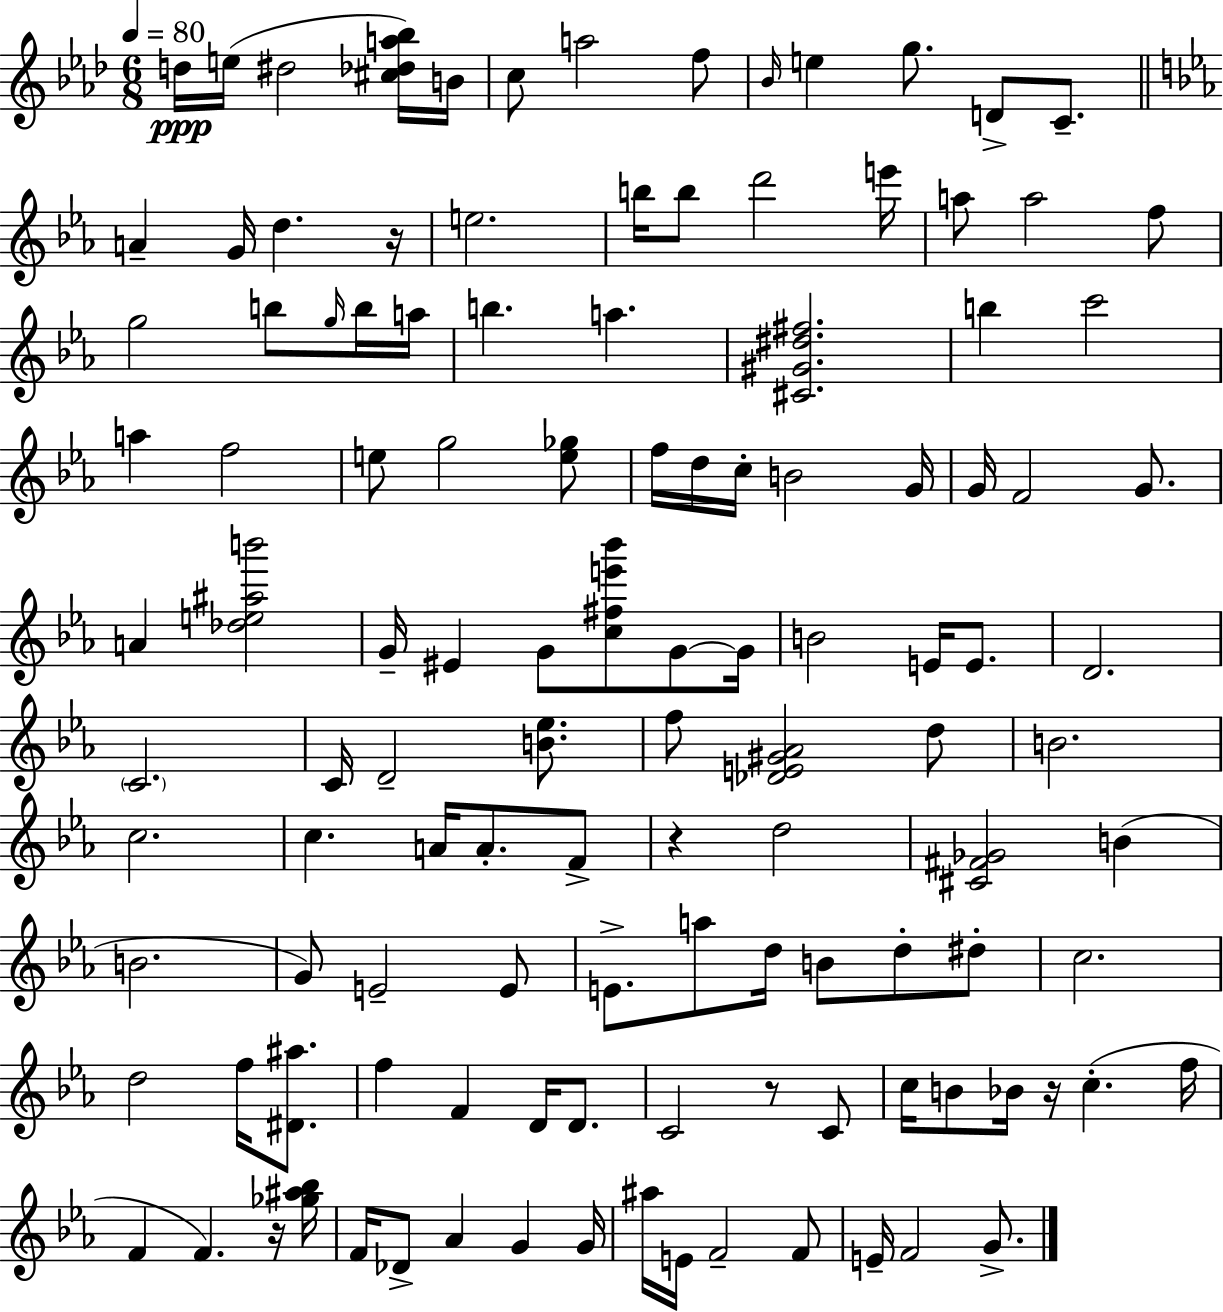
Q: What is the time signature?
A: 6/8